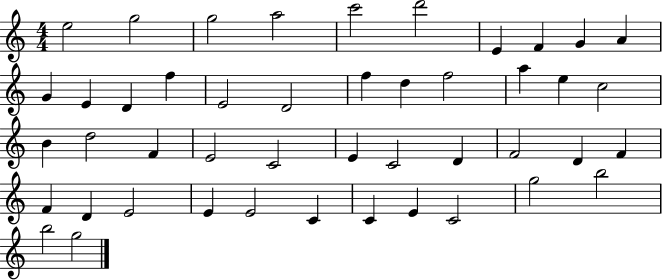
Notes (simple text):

E5/h G5/h G5/h A5/h C6/h D6/h E4/q F4/q G4/q A4/q G4/q E4/q D4/q F5/q E4/h D4/h F5/q D5/q F5/h A5/q E5/q C5/h B4/q D5/h F4/q E4/h C4/h E4/q C4/h D4/q F4/h D4/q F4/q F4/q D4/q E4/h E4/q E4/h C4/q C4/q E4/q C4/h G5/h B5/h B5/h G5/h